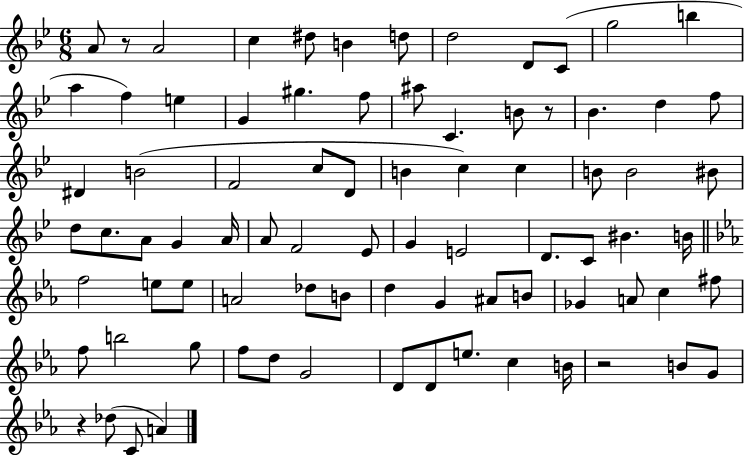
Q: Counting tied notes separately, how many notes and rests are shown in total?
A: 82